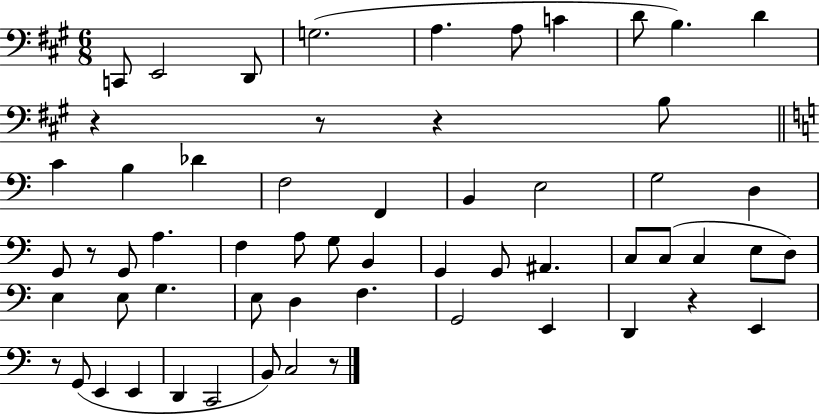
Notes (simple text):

C2/e E2/h D2/e G3/h. A3/q. A3/e C4/q D4/e B3/q. D4/q R/q R/e R/q B3/e C4/q B3/q Db4/q F3/h F2/q B2/q E3/h G3/h D3/q G2/e R/e G2/e A3/q. F3/q A3/e G3/e B2/q G2/q G2/e A#2/q. C3/e C3/e C3/q E3/e D3/e E3/q E3/e G3/q. E3/e D3/q F3/q. G2/h E2/q D2/q R/q E2/q R/e G2/e E2/q E2/q D2/q C2/h B2/e C3/h R/e